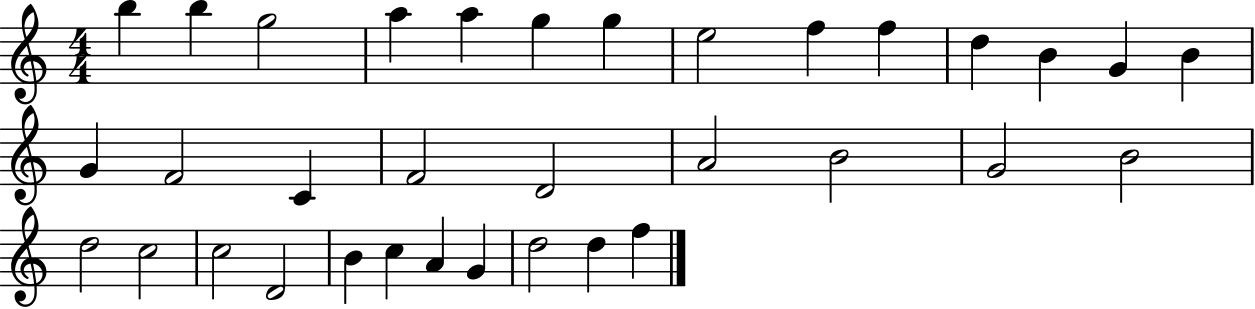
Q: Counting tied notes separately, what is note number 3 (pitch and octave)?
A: G5